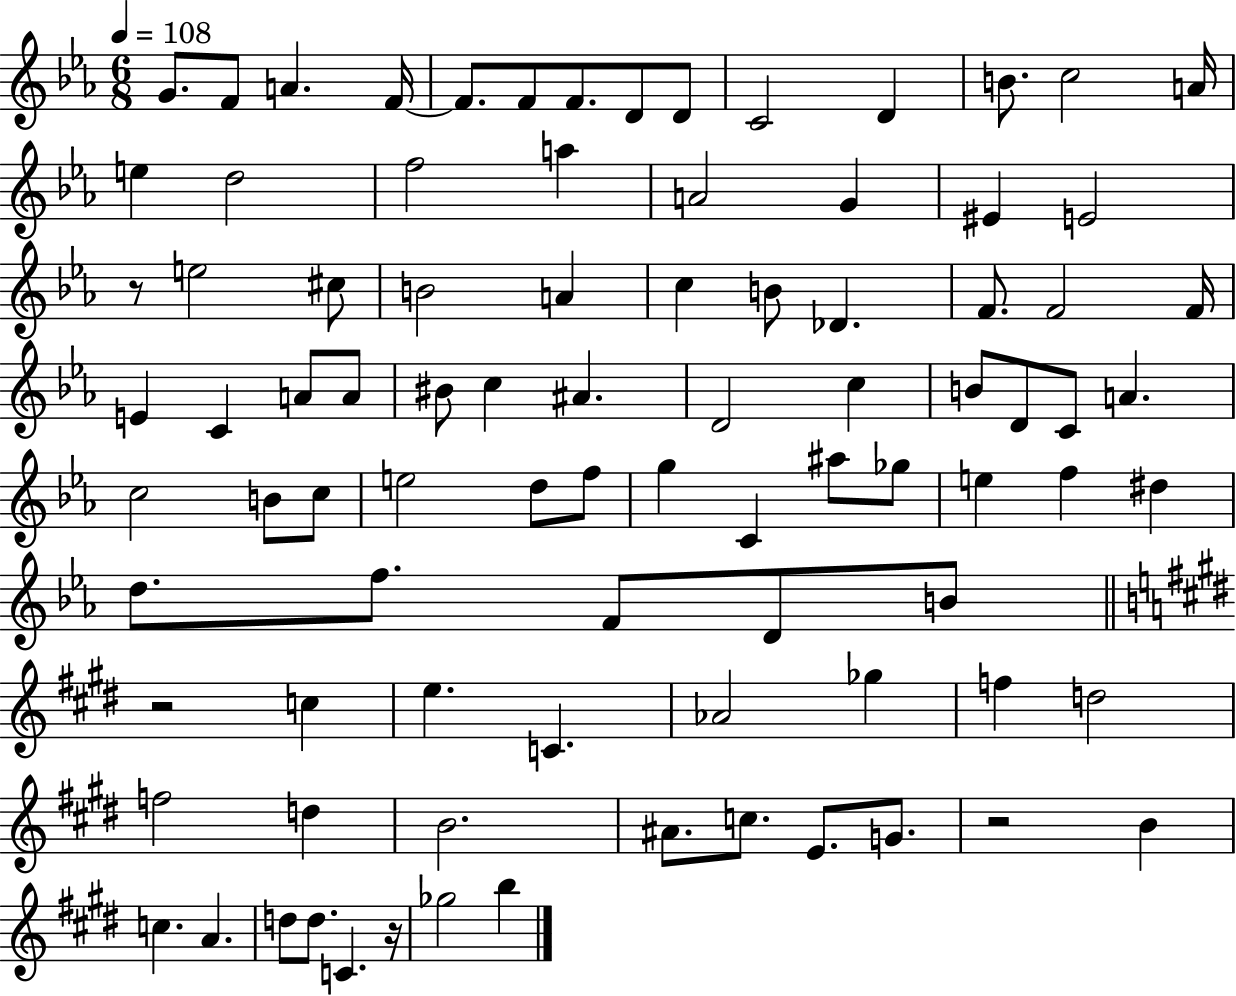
{
  \clef treble
  \numericTimeSignature
  \time 6/8
  \key ees \major
  \tempo 4 = 108
  g'8. f'8 a'4. f'16~ | f'8. f'8 f'8. d'8 d'8 | c'2 d'4 | b'8. c''2 a'16 | \break e''4 d''2 | f''2 a''4 | a'2 g'4 | eis'4 e'2 | \break r8 e''2 cis''8 | b'2 a'4 | c''4 b'8 des'4. | f'8. f'2 f'16 | \break e'4 c'4 a'8 a'8 | bis'8 c''4 ais'4. | d'2 c''4 | b'8 d'8 c'8 a'4. | \break c''2 b'8 c''8 | e''2 d''8 f''8 | g''4 c'4 ais''8 ges''8 | e''4 f''4 dis''4 | \break d''8. f''8. f'8 d'8 b'8 | \bar "||" \break \key e \major r2 c''4 | e''4. c'4. | aes'2 ges''4 | f''4 d''2 | \break f''2 d''4 | b'2. | ais'8. c''8. e'8. g'8. | r2 b'4 | \break c''4. a'4. | d''8 d''8. c'4. r16 | ges''2 b''4 | \bar "|."
}